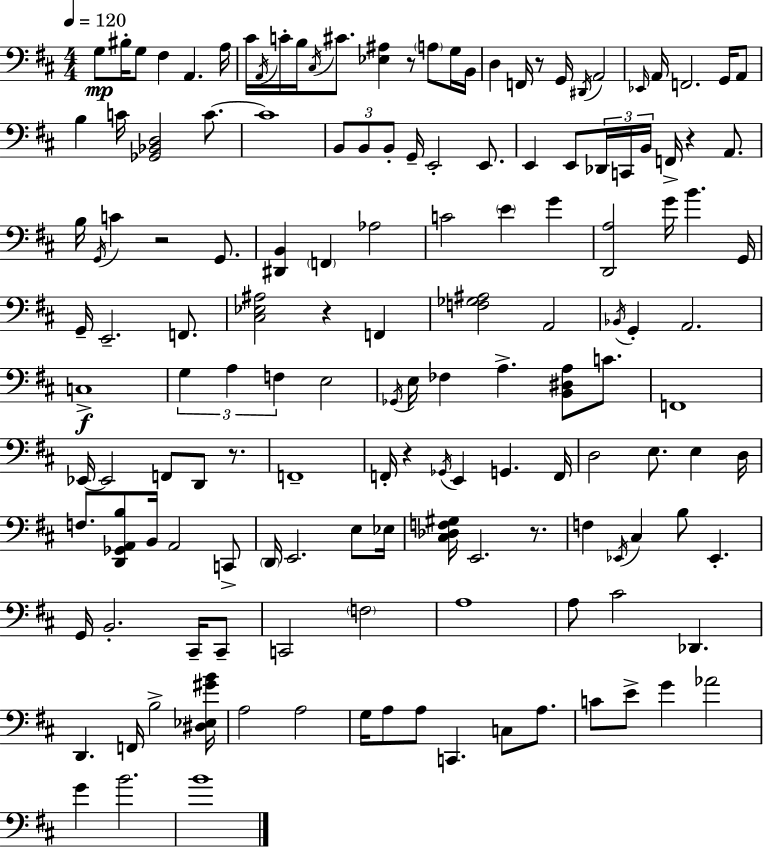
G3/e B#3/s G3/e F#3/q A2/q. A3/s C#4/s {A2/s} C4/s B3/s {C#3/s} C#4/e. [Eb3,A#3]/q R/e A3/e G3/s B2/s D3/q F2/s R/e G2/s {D#2/s} A2/h {Eb2/s} A2/s F2/h. G2/s A2/e B3/q C4/s [Gb2,Bb2,D3]/h C4/e. C4/w 3(B2/e B2/e B2/e) G2/s E2/h E2/e. E2/q E2/e 3(Db2/s C2/s B2/s) F2/s R/q A2/e. B3/s {G2/s} C4/q R/h G2/e. [D#2,B2]/q F2/q Ab3/h C4/h E4/q G4/q [D2,A3]/h G4/s B4/q. G2/s G2/s E2/h. F2/e. [C#3,Eb3,A#3]/h R/q F2/q [F3,Gb3,A#3]/h A2/h {Bb2/s} G2/q A2/h. C3/w 3(G3/q A3/q F3/q) E3/h {Gb2/s} E3/s Fb3/q A3/q. [B2,D#3,A3]/e C4/e. F2/w Eb2/s Eb2/h F2/e D2/e R/e. F2/w F2/s R/q {Gb2/s} E2/q G2/q. F2/s D3/h E3/e. E3/q D3/s F3/e. [D2,Gb2,A2,B3]/e B2/s A2/h C2/e D2/s E2/h. E3/e Eb3/s [C#3,Db3,F3,G#3]/s E2/h. R/e. F3/q {Eb2/s} C#3/q B3/e Eb2/q. G2/s B2/h. C#2/s C#2/e C2/h F3/h A3/w A3/e C#4/h Db2/q. D2/q. F2/s B3/h [D#3,Eb3,G#4,B4]/s A3/h A3/h G3/s A3/e A3/e C2/q. C3/e A3/e. C4/e E4/e G4/q Ab4/h G4/q B4/h. B4/w